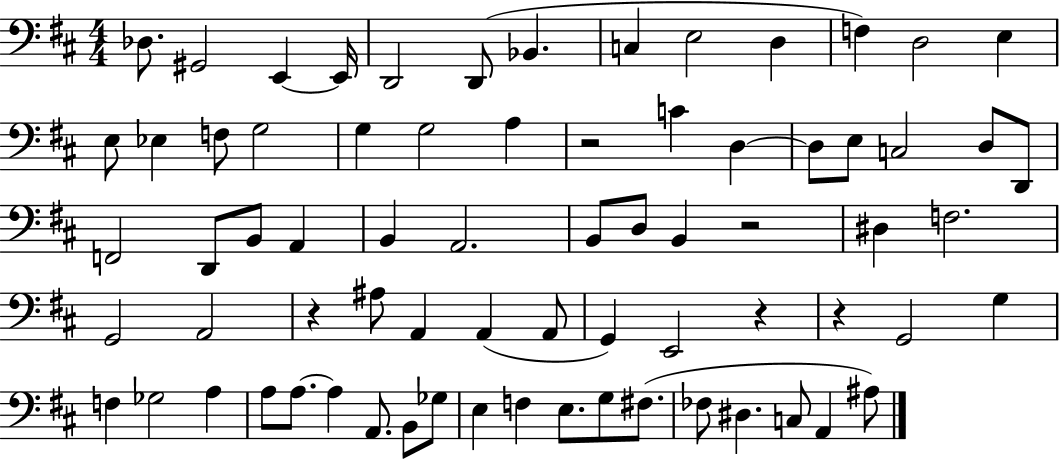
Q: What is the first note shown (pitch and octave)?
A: Db3